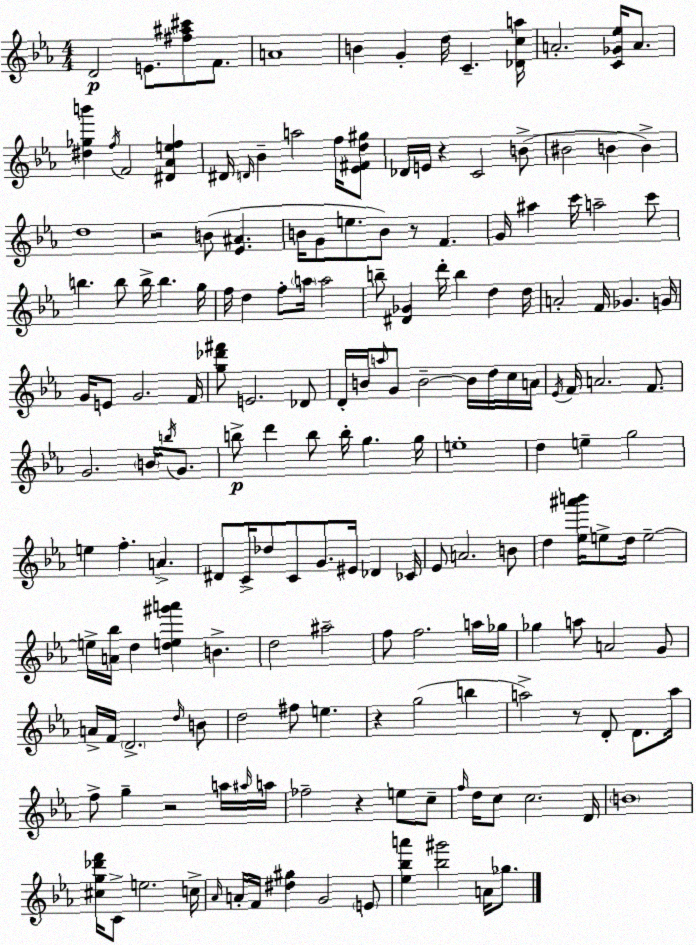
X:1
T:
M:4/4
L:1/8
K:Eb
!p!D4 =E3/2 [^f^a^c'] =F3/2 | =A8 | =B2 .G2 d/2 !tenuto!C3 [_Dc=a]/2 | .=A6 [C_Ge]/2 =A3/2 |
[^d_g=b']2 {/f/2} F4 [^DA=ef]2 | ^D/2 {=D/2} !tenuto!B2 =a4 f/2 [E^F=d^g] | _D/2 =E/2 z2 C4 (!accent!=B | ^B4 =B2 !accent!=B2) |
d8 | z4 (=B [E^A]3 | =B/2 G =e3/2 =B) z F3 | G/2 ^a2 c'/2 !tenuto!=a4 c' |
=b3 =b !accent!=b/2 =b3 g/2 | f/2 d2 .f =a/2 =a4 | !tenuto!=b [^D_G]2 .=d'/2 =b2 =d2 =d/2 | .=A4 F/2 _G3 =G/2 |
G/2 =E G6 F/2 | [g_d'^f'] =E6 _D | .D/2 =B/2 {=a/2} G !tenuto!=B4- =B/2 d/2 c/2 =A/2 | {/E/2} F/2 =A6 F3/2 |
G6 =B/2 {/=b/2} G3/2 | !p!!accent!=b d'2 =b .=b/2 g3 g/2 | .=e8 | d2 !tenuto!=e2 g4 |
=e2 .f3 !accent!=A3 | ^D !accent!C/2 _d C G3/2 ^E/2 _D2 _C/2 | E =A6 =B | d2 [e^a'=b']/2 !accent!=e d/2 !tenuto!=e4- |
!accent!=e/2 [=Ab]/2 d2 [d=e^g'=a']2 !accent!=B3 | d4 !tenuto!^a4 | f f6 =a/2 _g/2 | _g2 =a =A4 =G |
!accent!=A/2 F/2 !accent!D6 {d/2} =B | d4 ^f =e3 | z2 (g4 =b2 | !accent!=a4) z .D D3/2 =a/2 |
!accent!f !tenuto!g2 z4 =a/2 {^a/2} =a/2 | !tenuto!_f4 z2 =e !tenuto!c | {f/2} d/2 c c6 D/2 | =B8 |
[^cg_d'f']/2 !accent!=C =e6 !accent!=c/2 | {A/2} .=A/2 F/2 [^d^g]2 =G4 =E | [eb=a']2 [b^g']4 =A/2 _g3/2 |]